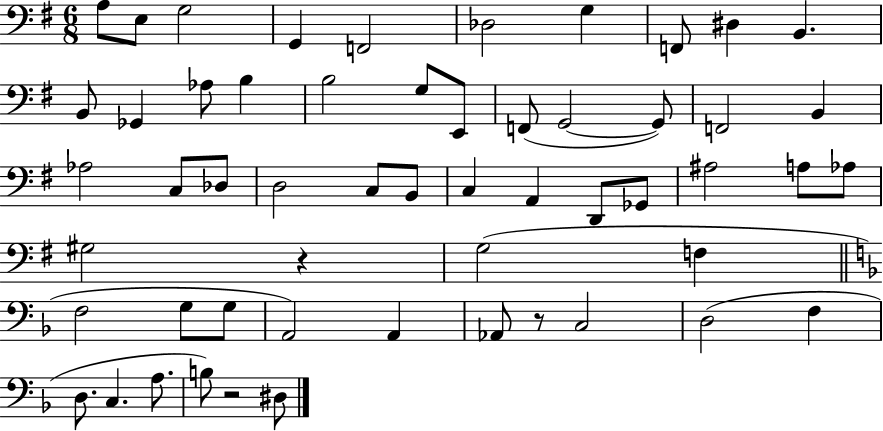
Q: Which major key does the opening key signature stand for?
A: G major